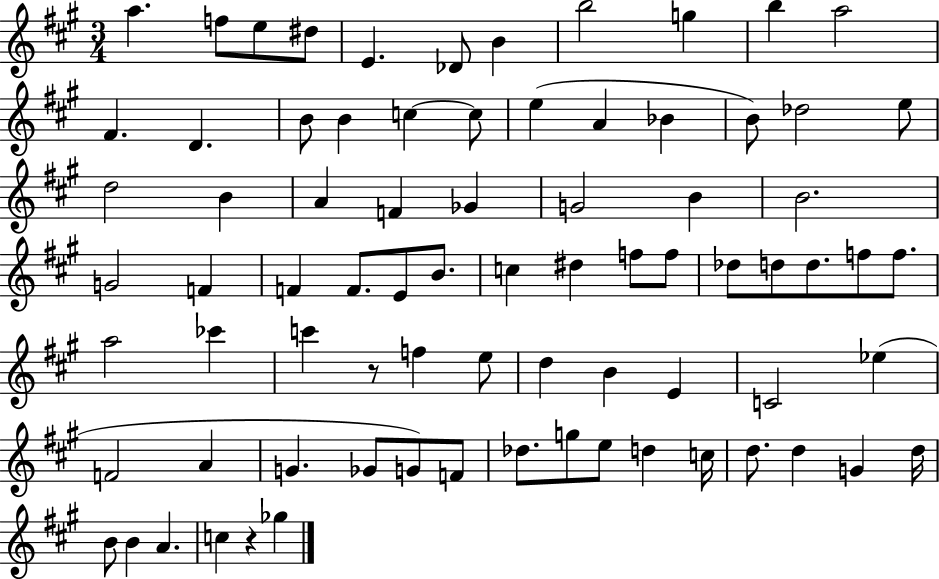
X:1
T:
M:3/4
L:1/8
K:A
a3 =f e ^d | E3 _D B2 | b4 =g2 | b2 a4 |
F3 D3 | B B2 =c2- =c | (e2 A2 _B2 | B) _d4 e |
d4 B2 | A2 =F2 _G2 | =G4 B2 | B6 |
=G4 =F2 | =F2 =F3/2 E B3/2 | =c2 ^d2 =f =f | _d =d =d3/2 =f =f3/2 |
a4 _c'2 | =c'2 z =f2 e | d2 B2 E2 | =C4 (_e2 |
=F4 A2 | =G3 _G =G) =F | _d3/2 =g e =d2 =c/2 | d3/2 d2 =G2 d/2 |
B B2 A3 | =c2 z2 _g2 |]